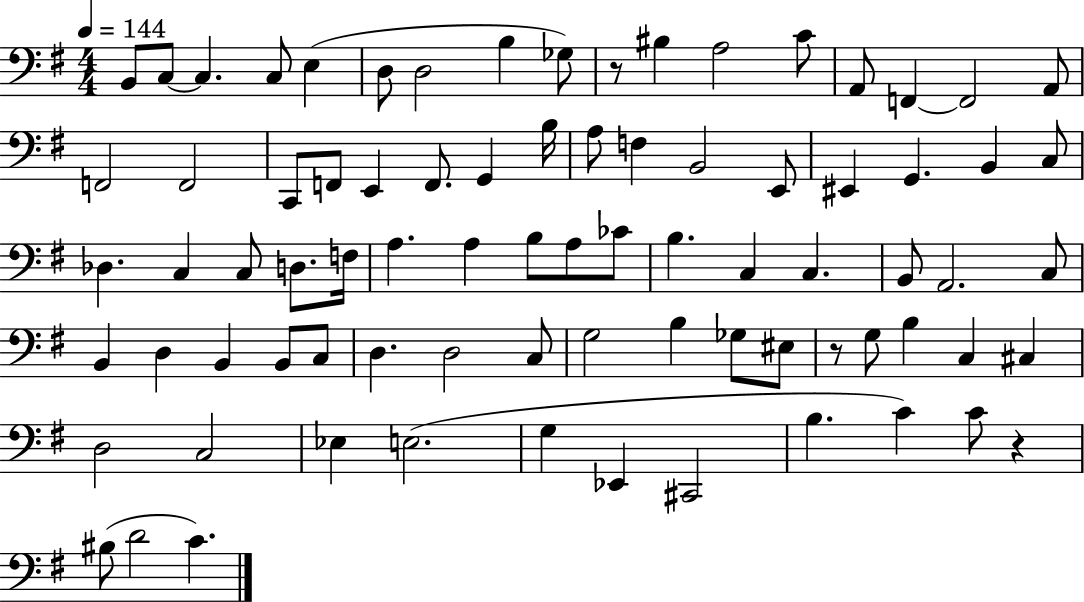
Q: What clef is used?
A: bass